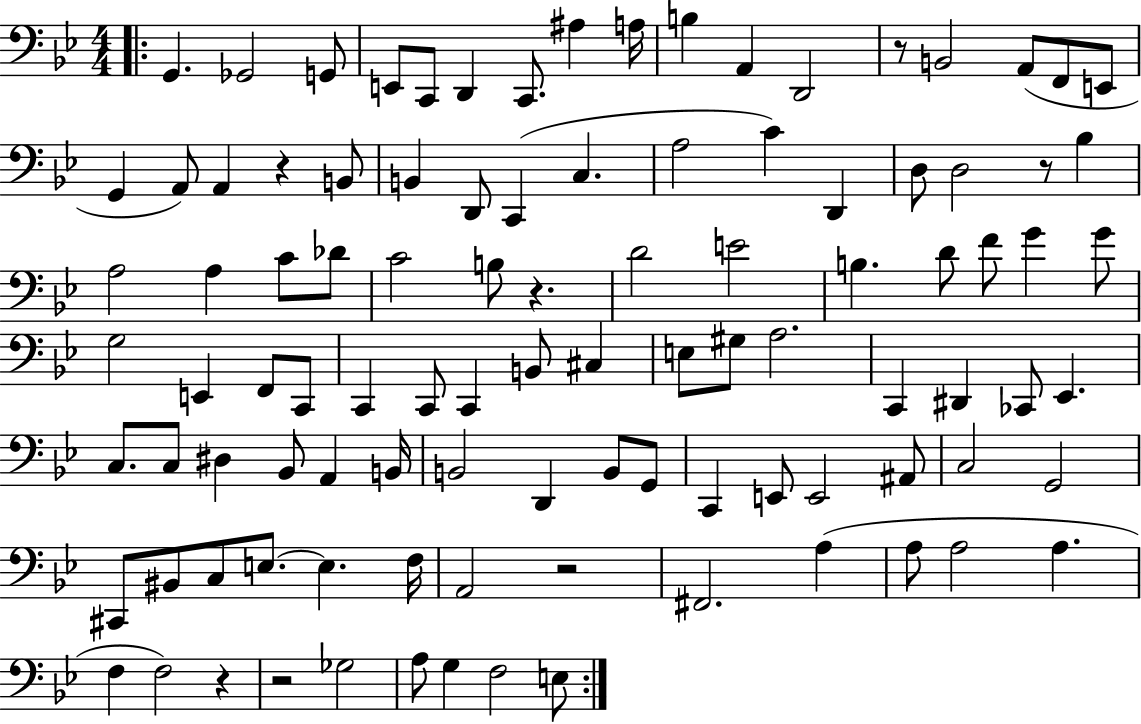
X:1
T:
M:4/4
L:1/8
K:Bb clef=bass
|: G,,3 _G,,4 =G,, | =E,, C,, D,,2 C,,3/2 ^A,2 =A,/2 | =B,2 A,,2 D,,4 | z =B,,4 (A,, F,, =E,, |
G,,2 A,,) A,,2 z2 =B,, | =B,,2 D,, (C,,2 C,3 | A,4 C2) D,,2 | D, D,4 z B,2 |
A,4 A,2 C _D | C4 =B, z3 | D4 =E4 | =B,3 D F G2 G |
G,4 =E,,2 F,, C,, | C,,2 C,, C,,2 =B,, ^C,2 | =E, ^G, A,6 | C,,2 ^D,,2 _C,, E,,3 |
C,3/2 C, ^D,2 B,, A,,2 =B,,/2 | =B,,4 D,,2 =B,, G,, | C,,2 =E,, =E,,4 ^A,, | C,4 G,,4 |
^C,, ^B,, =C, =E,3/2- =E,3 F,/2 | A,,4 z4 | ^F,,6 (A,2 | A, A,4 A,3 |
F,2 F,4) z2 | z4 _G,4 | A, G,2 F,4 =E, :|